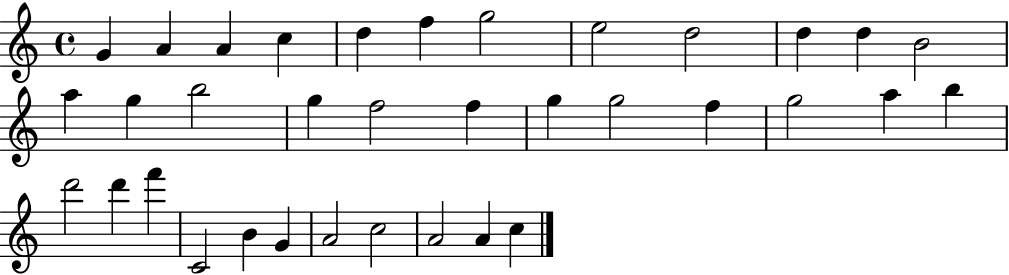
{
  \clef treble
  \time 4/4
  \defaultTimeSignature
  \key c \major
  g'4 a'4 a'4 c''4 | d''4 f''4 g''2 | e''2 d''2 | d''4 d''4 b'2 | \break a''4 g''4 b''2 | g''4 f''2 f''4 | g''4 g''2 f''4 | g''2 a''4 b''4 | \break d'''2 d'''4 f'''4 | c'2 b'4 g'4 | a'2 c''2 | a'2 a'4 c''4 | \break \bar "|."
}